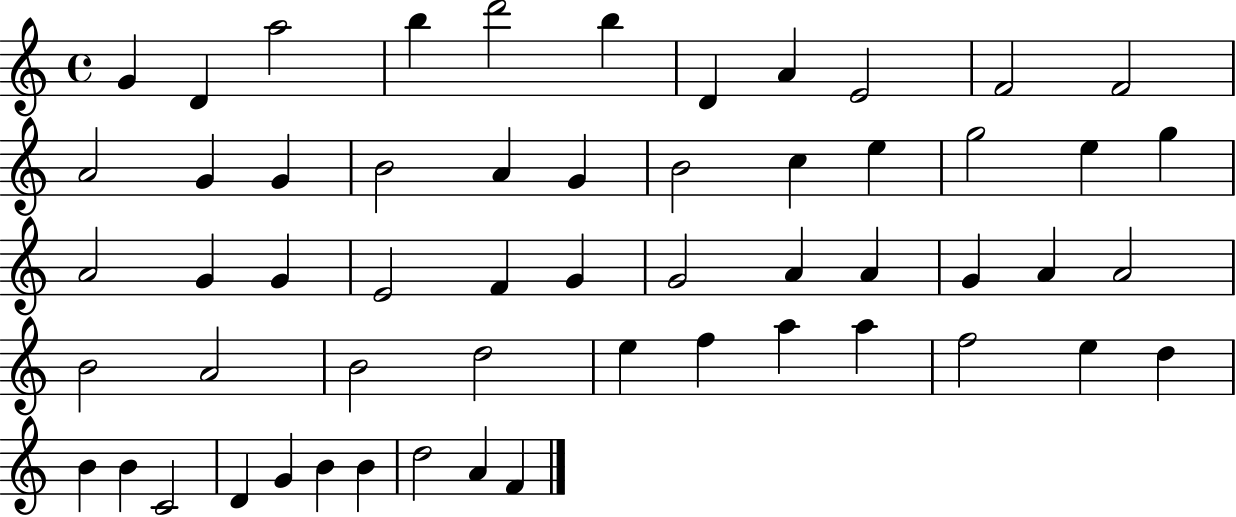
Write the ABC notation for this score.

X:1
T:
M:C
L:1/8
K:C
G2 D2 a4 | b2 d'4 b2 | D2 A2 E4 | F4 F4 |
A4 G2 G2 | B4 A2 G2 | B4 c2 e2 | g4 e2 g2 |
A4 G2 G2 | E4 F2 G2 | G4 A2 A2 | G2 A2 A4 |
B4 A4 | B4 d4 | e2 f2 a2 a2 | f4 e2 d2 |
B2 B2 C4 | D2 G2 B2 B2 | d4 A2 F2 |]